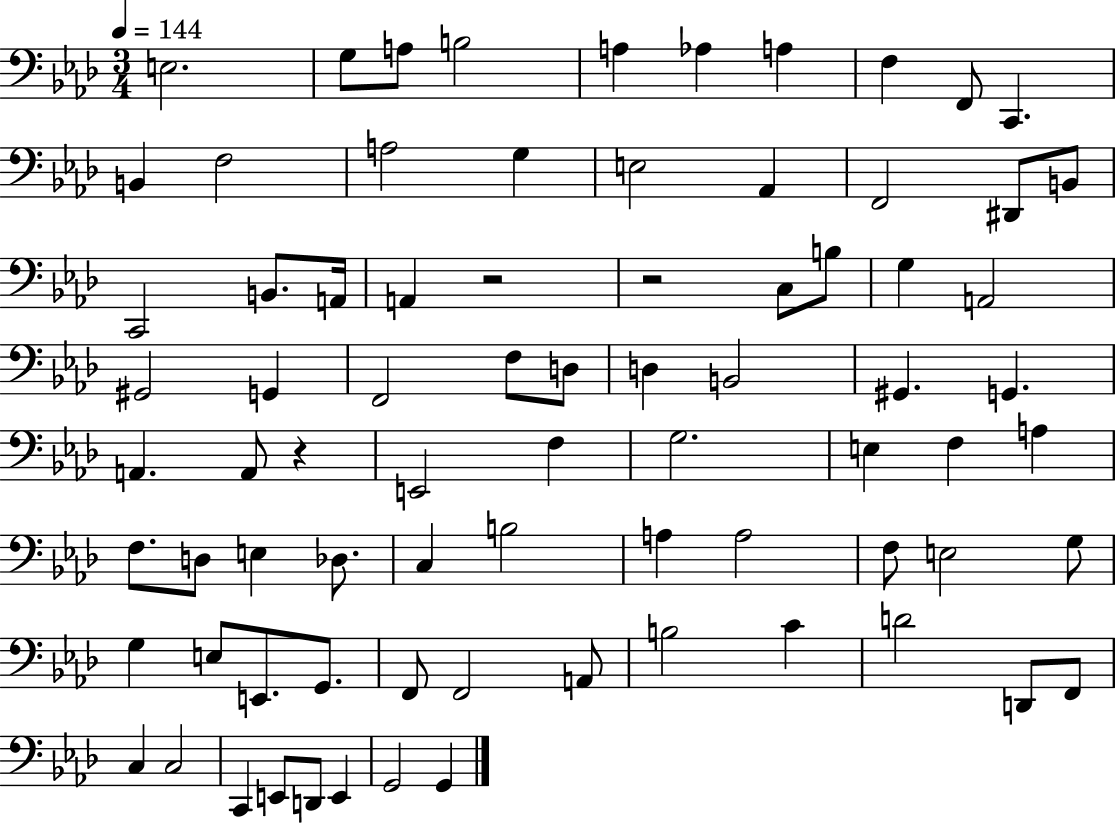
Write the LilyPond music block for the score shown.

{
  \clef bass
  \numericTimeSignature
  \time 3/4
  \key aes \major
  \tempo 4 = 144
  e2. | g8 a8 b2 | a4 aes4 a4 | f4 f,8 c,4. | \break b,4 f2 | a2 g4 | e2 aes,4 | f,2 dis,8 b,8 | \break c,2 b,8. a,16 | a,4 r2 | r2 c8 b8 | g4 a,2 | \break gis,2 g,4 | f,2 f8 d8 | d4 b,2 | gis,4. g,4. | \break a,4. a,8 r4 | e,2 f4 | g2. | e4 f4 a4 | \break f8. d8 e4 des8. | c4 b2 | a4 a2 | f8 e2 g8 | \break g4 e8 e,8. g,8. | f,8 f,2 a,8 | b2 c'4 | d'2 d,8 f,8 | \break c4 c2 | c,4 e,8 d,8 e,4 | g,2 g,4 | \bar "|."
}